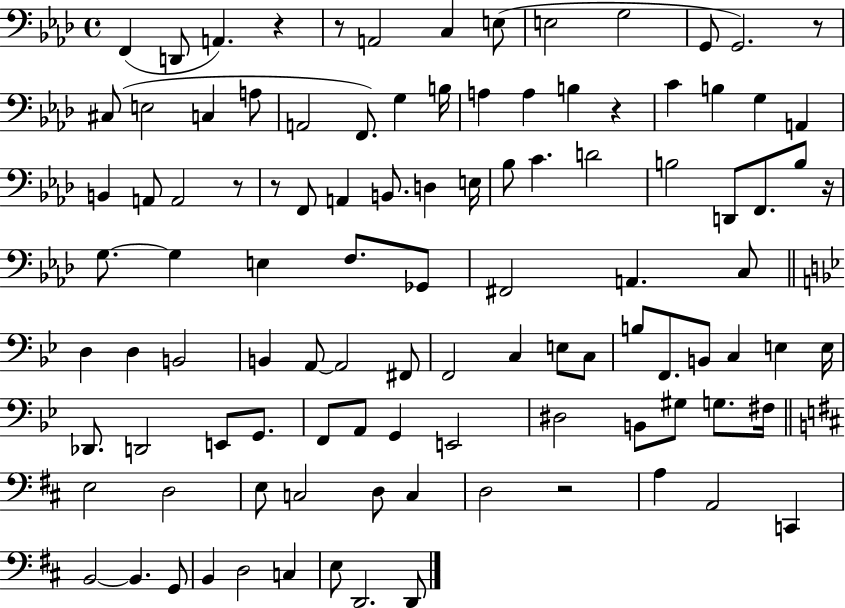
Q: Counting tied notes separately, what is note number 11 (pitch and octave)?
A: C#3